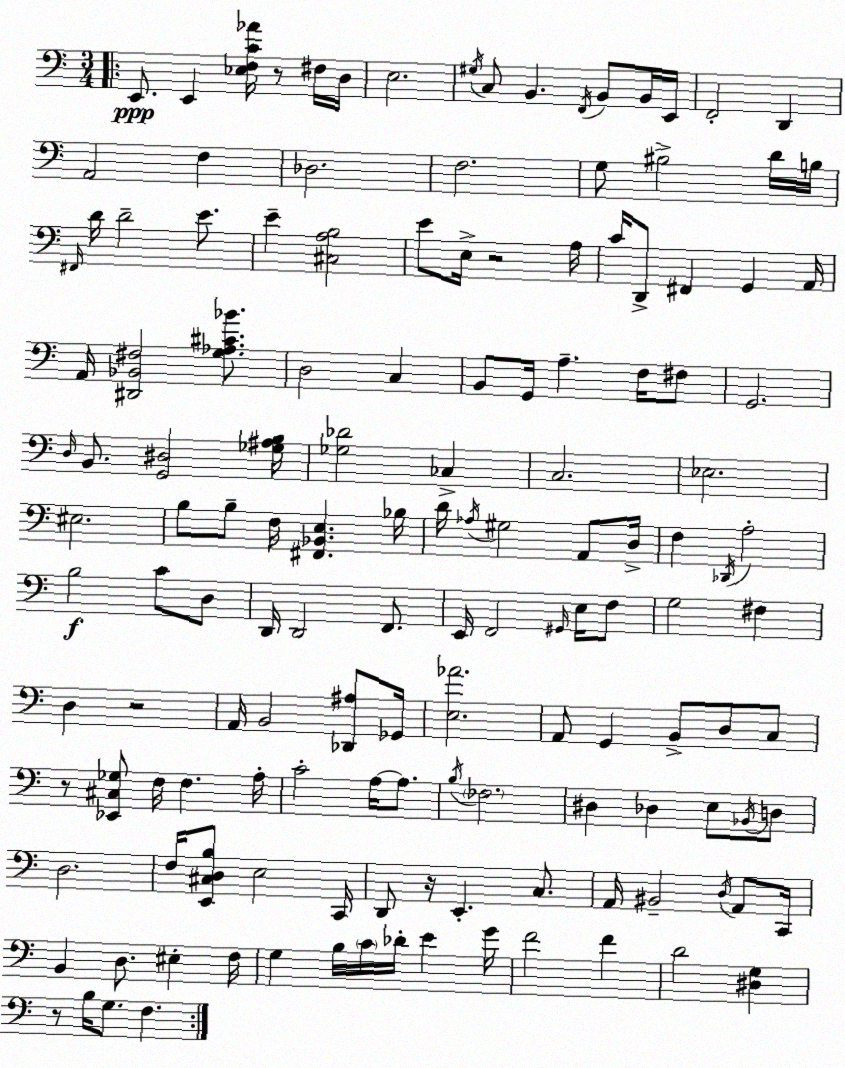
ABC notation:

X:1
T:
M:3/4
L:1/8
K:Am clef=bass
|: !ppp!E,,3/2 E,,2 [_E,F,C_A]/2 z ^F,/2 D,/2 | E,6 | {/^G,/2} C, B,,3 {/F,,/2} B,, B,,/2 E,,/2 | .F,,4 D,,2 |
A,,4 F,2 | _D,6 | F,6 | G, !accent!^B,4 D/2 =B,/2 |
{^F,,/2} D/2 !tenuto!D4 E3/2 | !tenuto!E2 [^C,A,B,]4 | E !accent!E,/2 z4 A,/2 | C/2 !accent!D,, ^F,,2 G,,2 A,,/2 |
A,,/2 [^D,,_B,,^F,]4 [G,_A,^C_B]3/2 | D,4 C,2 | B,, G,,/2 !tenuto!A,3 F,/2 ^F, | G,,6 |
{D,/2} B,,3/2 [G,,^D,]4 [_G,^A,B,]/2 | [_G,_D]4 !accent!_C,2 | C,6 | _E,6 |
^E,6 | B, !tenuto!B, F,/2 [^F,,_B,,E,]3 _B,/2 | D/2 {/_A,/2} ^G,4 =A,, !accent!D,/2 | F,2 {/_D,,/2} .A,4 |
!f!B,4 C D, | D,,/2 D,,4 F,,3/2 | E,,/2 F,,4 {^G,,/2} E,/2 F, | G,4 ^F,2 |
D,2 z4 | A,,/2 B,,4 [_D,,^A,] _G,,/2 | [E,_A]6 | A,, G,,2 !accent!B,, D, C, |
z [_E,,^C,_G,] F,/2 F,3 .A,/2 | .C4 A,/2- A,3/2 | {/B,/2} _F,6 | ^D,2 _D,2 E, {/_B,,/2} =D, |
D,6 | F,/2 [E,,^C,D,B,] E,4 =C,,/2 | D,, z/2 .E,,3 C,3/2 | A,,/2 !tenuto!^B,,4 {/D,/2} A,, C,,/2 |
B,,2 D,3/2 .^E,2 F,/2 | G,2 B,/2 C/2 ._D/2 E2 G/2 | F4 F2 | D4 [^D,G,]2 |
z B,/2 G,3/2 F,3 :|